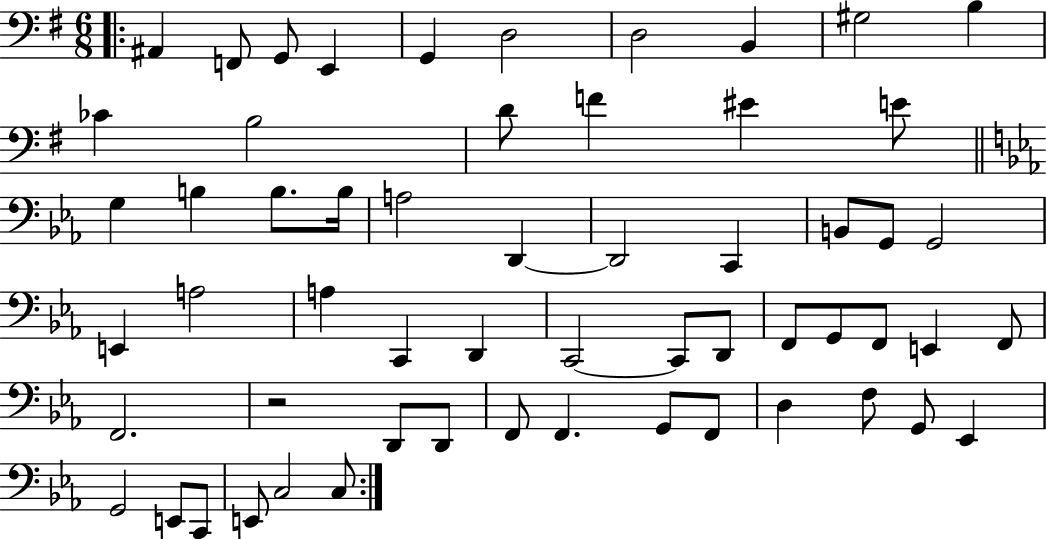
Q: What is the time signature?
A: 6/8